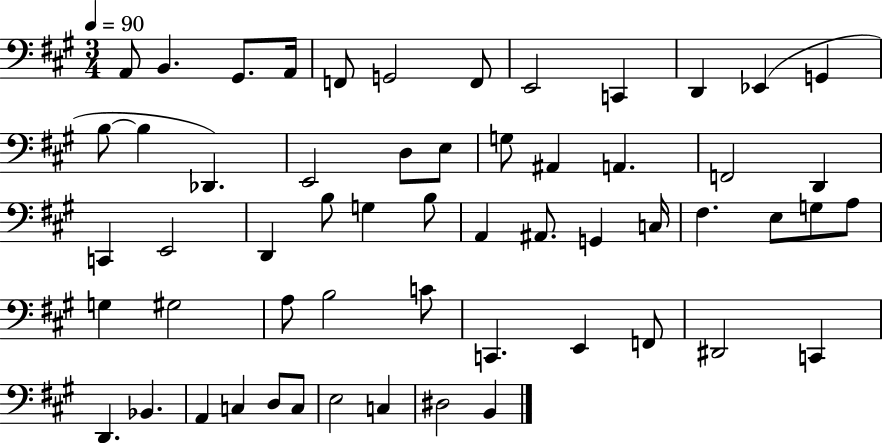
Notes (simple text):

A2/e B2/q. G#2/e. A2/s F2/e G2/h F2/e E2/h C2/q D2/q Eb2/q G2/q B3/e B3/q Db2/q. E2/h D3/e E3/e G3/e A#2/q A2/q. F2/h D2/q C2/q E2/h D2/q B3/e G3/q B3/e A2/q A#2/e. G2/q C3/s F#3/q. E3/e G3/e A3/e G3/q G#3/h A3/e B3/h C4/e C2/q. E2/q F2/e D#2/h C2/q D2/q. Bb2/q. A2/q C3/q D3/e C3/e E3/h C3/q D#3/h B2/q